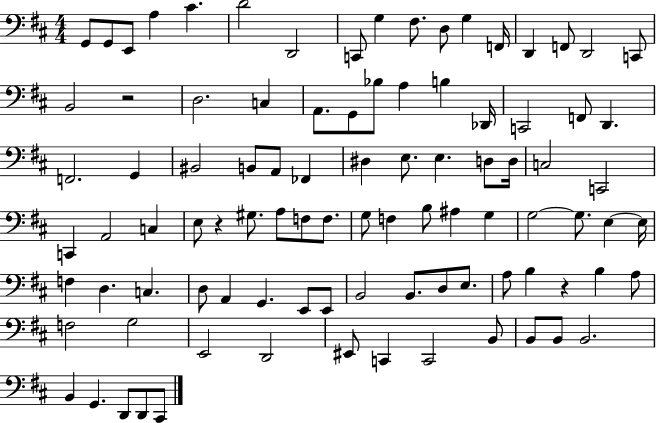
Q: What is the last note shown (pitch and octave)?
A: C#2